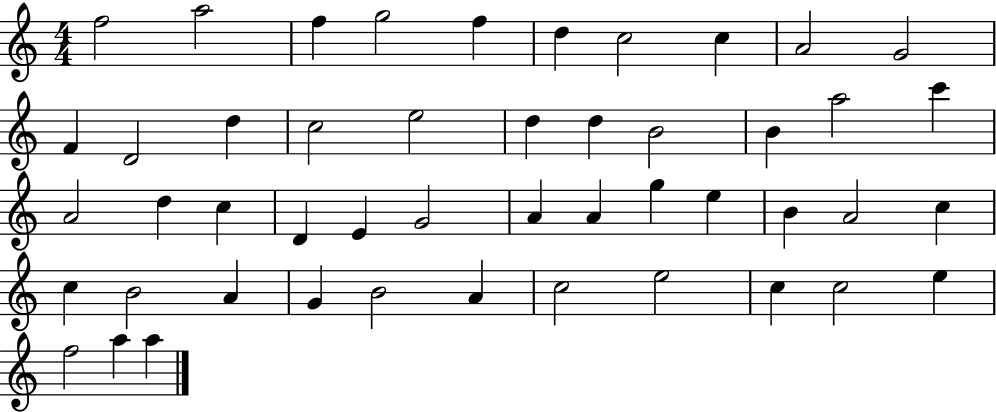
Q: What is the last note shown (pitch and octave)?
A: A5